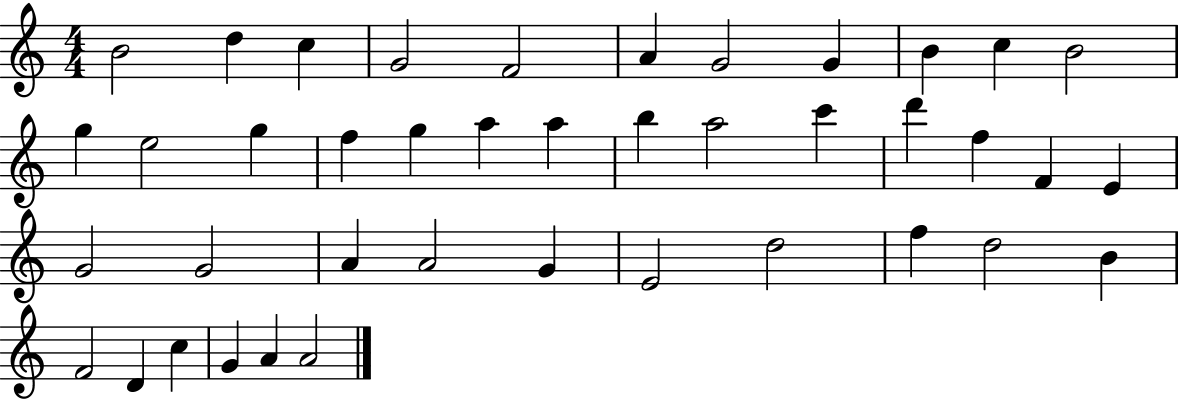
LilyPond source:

{
  \clef treble
  \numericTimeSignature
  \time 4/4
  \key c \major
  b'2 d''4 c''4 | g'2 f'2 | a'4 g'2 g'4 | b'4 c''4 b'2 | \break g''4 e''2 g''4 | f''4 g''4 a''4 a''4 | b''4 a''2 c'''4 | d'''4 f''4 f'4 e'4 | \break g'2 g'2 | a'4 a'2 g'4 | e'2 d''2 | f''4 d''2 b'4 | \break f'2 d'4 c''4 | g'4 a'4 a'2 | \bar "|."
}